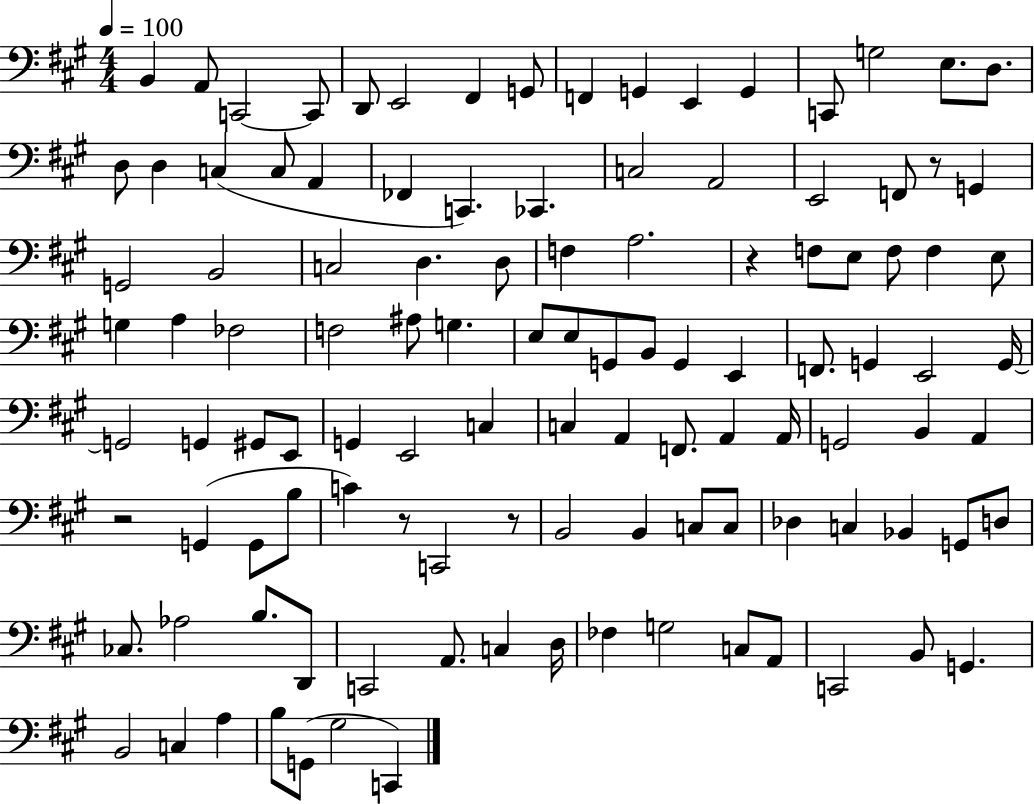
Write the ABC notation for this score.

X:1
T:
M:4/4
L:1/8
Q:1/4=100
K:A clef=bass
B,,2 A,, =C,,4- =C,, | D,, E,,4 F,,2 =G,, | =F,,2 =G,,2 E,,2 =G,,2 | =C,, =G,4 E,3/2 D,3/2 |
D, D,2 (=C,2 =C, A,,2 | _F,,2 =C,,3) _C,,3 | =C,4 A,,4 | E,,4 =F,, z =G,,2 |
=G,,4 B,,4 | =C,4 D,3 D, | =F,2 A,6 | z2 =F, E, =F, =F,2 E, |
=G,2 A,2 _F,4 | =F,4 ^A, =G,3 | E, E, =G,, B,, =G,,2 E,,2 | =F,,3/2 =G,,2 E,,4 =G,,/2- |
=G,,4 =G,,2 ^G,, E,, | =G,,2 E,,4 =C,2 | =C,2 A,,2 =F,,3/2 A,,2 A,,/2 | =G,,4 B,,2 A,,2 |
z4 (=G,,2 =G,, B, | =C2) z =C,,4 z | B,,4 B,,2 =C, =C, | _D,2 =C,2 _B,,2 =G,, =D, |
_C,3/2 _A,4 B,3/2 D,, | =C,,4 A,,3/2 =C,2 D,/2 | _F,2 =G,4 =C, A,, | =C,,4 B,, =G,,3 |
B,,4 =C,2 A,2 | B, (=G,, ^G,4 =C,,2) |]